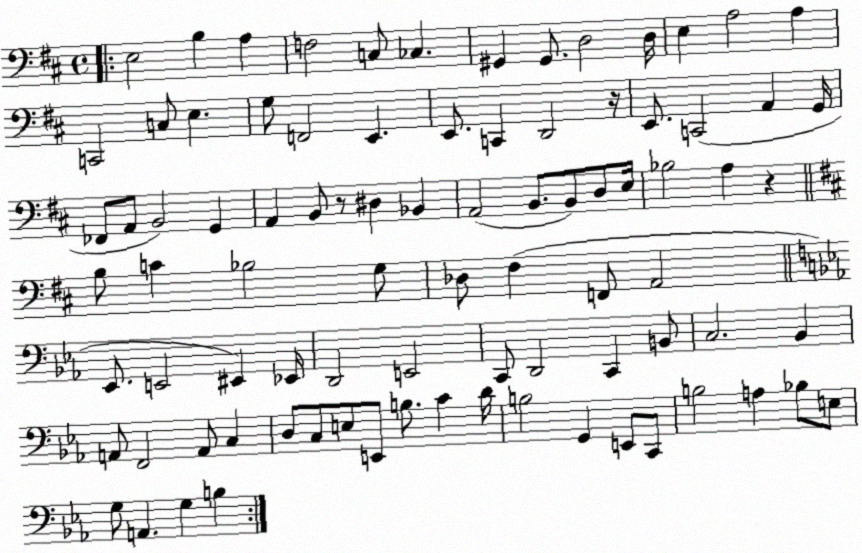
X:1
T:
M:C
L:1/8
K:D clef=bass
|: E,4 B,2 A,2 | =F,4 =C, _C,3 | ^G,,2 ^G,,3/2 D,4 D,/2 | E,2 A,4 A,2 |
=C,,4 =C, E,3 | G, =F,,4 E,,3 | E,,3/2 =C,,2 D,,4 z/2 | E,,3/2 (=C,,4 A,,2 G,,/2 |
_F,, A,, B,,4) G,,2 | A,,2 B,, z ^D,2 _B,,2 | (A,,4 B,,3/2 B,,) D, E,/2 | _B,4 A,2 z2 ||
K:D clef=bass
B, =C2 _B,4 G, | _D, (F,2 =F,, A,,4 ||
K:Eb clef=bass
E,,3/2 =E,,4 ^E,,2) _E,,/2 | D,,4 =E,,4 | C,, D,,4 C,,2 =B,, | C,6 B,,2 |
=A,, F,,4 =A,, C,2 | D, C, =E, =E,, =B,3/2 C2 D/2 | =B,4 G,,2 =E,, C,, | =B,4 =A,2 _B, =E, |
G, =A,,3 G,2 =B,2 :|